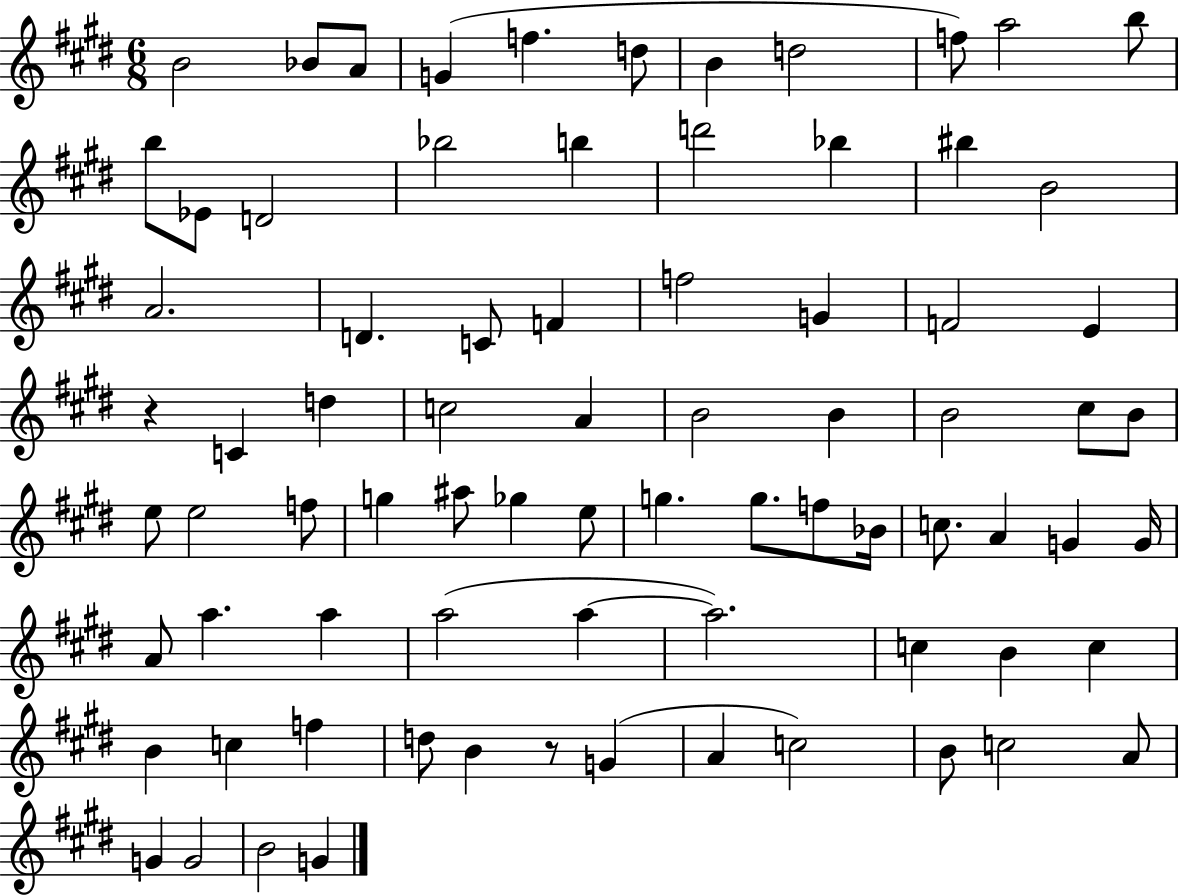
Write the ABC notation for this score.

X:1
T:
M:6/8
L:1/8
K:E
B4 _B A | (=G2 =f3 =d | B2 =d4 | =f) a4 b |
b _E =D4 | _b4 =b2 | =d'4 _b2 | ^b2 =B4 |
A6 | =D3 =C =F2 | =f4 =G2 | =F4 E2 |
z2 =C2 =d2 | =c4 A2 | B4 B2 | B4 c B |
e e4 =f | =g2 ^a _g2 e | =g3 =g3/2 =f _B/2 | =c3/2 A2 =G2 =G/2 |
A a3 a2 | (a4 a2- | a6) | =c2 B2 =c2 |
B2 =c2 =f2 | =d B2 z (=G2 | A2 =c4) | B =c4 A |
=G2 =G4 | B4 =G2 |]